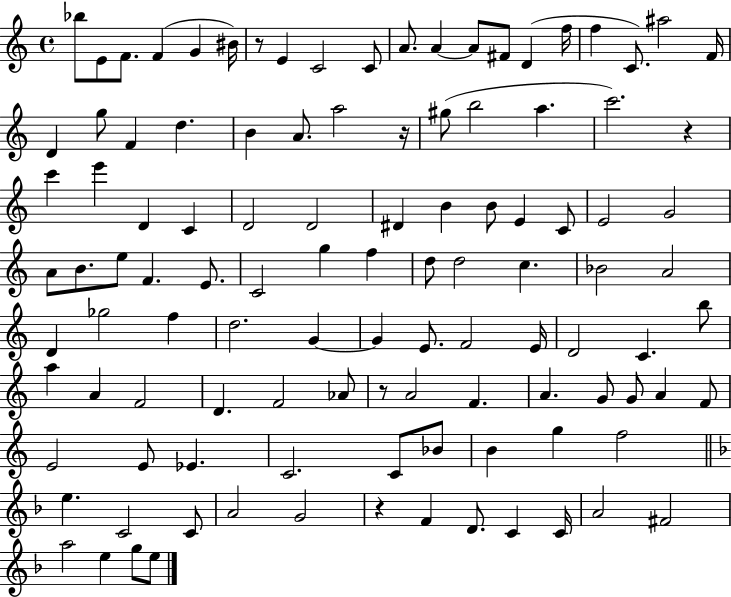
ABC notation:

X:1
T:
M:C
L:1/8
K:C
_b E F3/2 (F2 G2 ^B/2) | z E2 C4 C | A3/2 A2- A ^F (D2 =f/2 | f2 C3/2) ^a4 F/2 |
D2 g F2 d3 | B2 A3/2 a4 z/2 | (^g b4 a3 | c'6) z2 |
c'2 e'2 D2 C2 | D4 D4 | ^D2 B2 B E2 C | E4 G4 |
A B3/2 e F3 E3/2 | C4 g2 f2 | d d4 c3 | _B4 A4 |
D2 _g4 f2 | d6 G2- | G2 E3/2 F4 E/2 | D4 C3 b |
a2 A2 F4 | D3 F4 _A | z A4 F3 | A3 G G A2 F |
E4 E _E3 | C6 C _B | B2 g2 f4 ||
K:Dm
e3 C4 C | A4 G4 | z2 F2 D3/2 C2 C/2 | A4 ^F4 |
a4 e2 g e |]